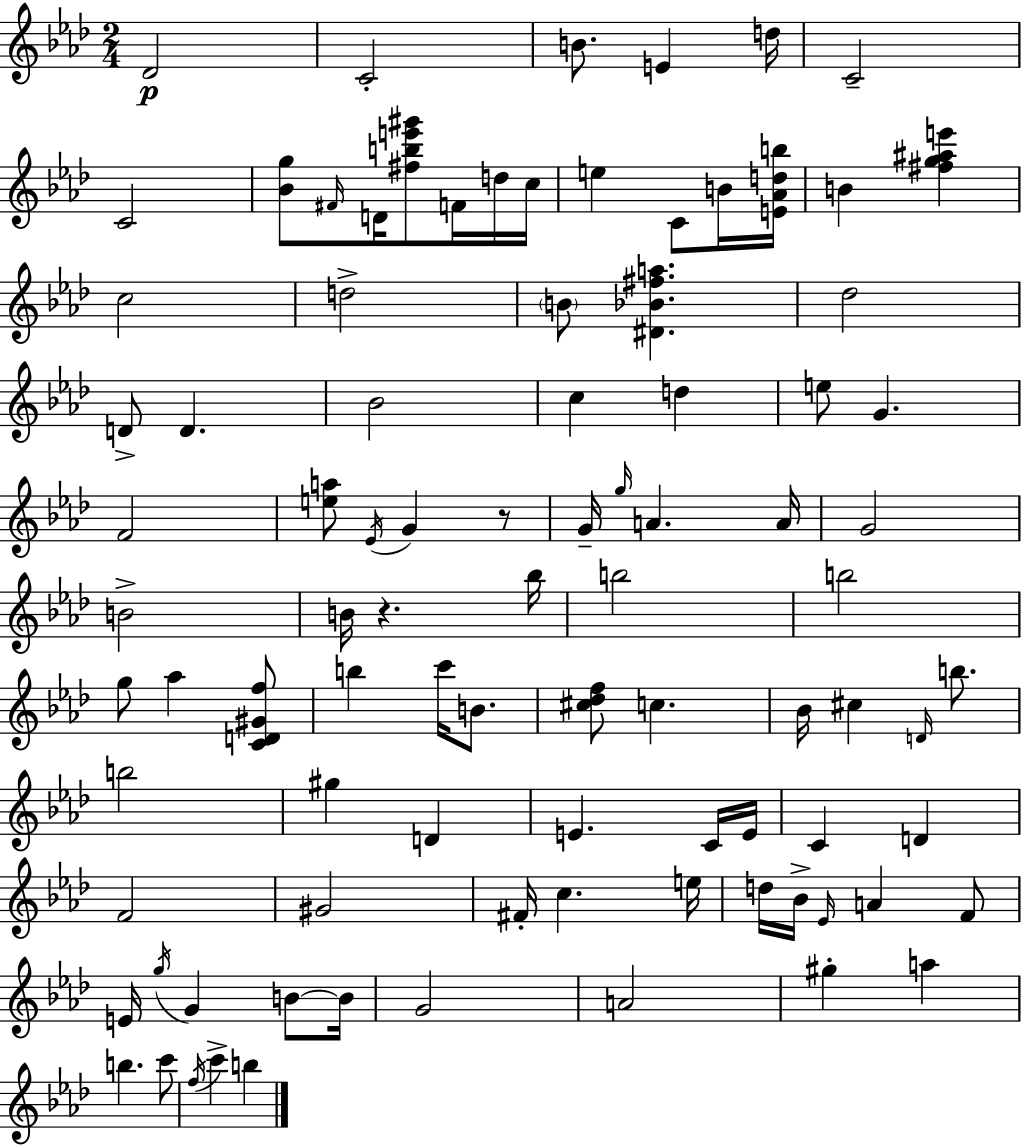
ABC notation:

X:1
T:
M:2/4
L:1/8
K:Ab
!p!D4 | .C4 | =B3/2 =E2 =d/2 | !tenuto!C4 |
C4 | [Bg] {^F/2} =D/2 [^f=b=e'^g'] =F/2 =d/2 c/2 | =e2 C =B/2 [=EA=d=b]/2 | =B2 [^fg^a=e']2 |
c4 | !accent!=d4 | =B [^D_B^f=a]3 | d4 |
!accent!=D =D3 | B4 | c2 =d2 | =e G3 |
F4 | [=e=a] {/_E/2} G2 z | !tenuto!G/2 {g/2} =A3 =A/2 | G4 |
!accent!=B4 | =B/2 z3 _b/2 | =b4 | =b4 |
g a2 [C=D^Gf] | =b2 c'/2 =B3/2 | [^cdf] =c3 | B/2 ^c2 {=D/2} =b3/2 |
=b4 | ^g2 =D2 | =E3 C/2 =E/2 | C2 =D2 |
F4 | ^G4 | .^F/2 c3 =e/2 | =d/2 !accent!B/2 {E/2} =A2 F |
=E/2 {/g/2} G2 =B- =B/2 | G4 | =A4 | .^g2 =a2 |
=b3 c' | {/f/2} !accent!c'2 =b2 |]